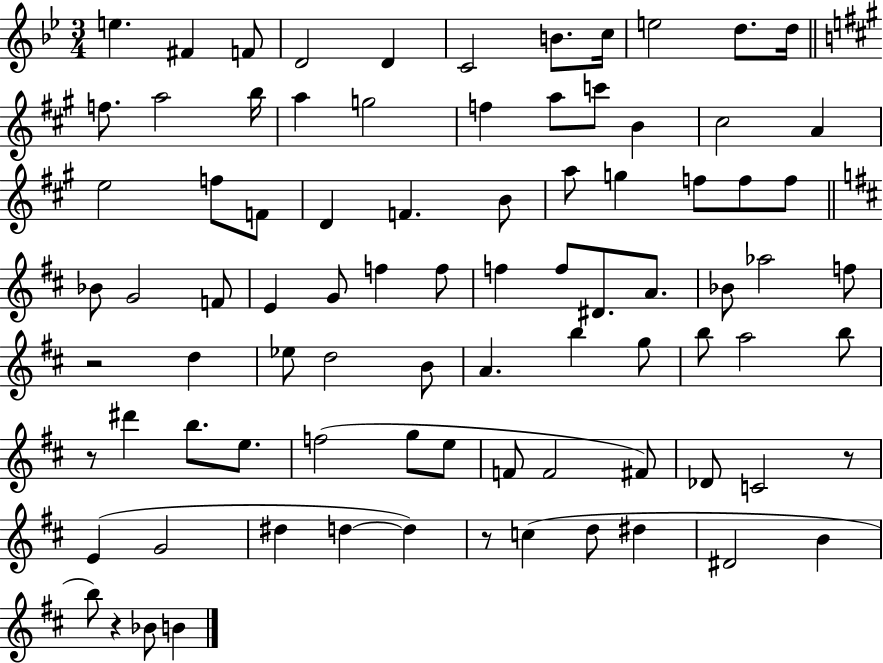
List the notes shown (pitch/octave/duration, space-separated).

E5/q. F#4/q F4/e D4/h D4/q C4/h B4/e. C5/s E5/h D5/e. D5/s F5/e. A5/h B5/s A5/q G5/h F5/q A5/e C6/e B4/q C#5/h A4/q E5/h F5/e F4/e D4/q F4/q. B4/e A5/e G5/q F5/e F5/e F5/e Bb4/e G4/h F4/e E4/q G4/e F5/q F5/e F5/q F5/e D#4/e. A4/e. Bb4/e Ab5/h F5/e R/h D5/q Eb5/e D5/h B4/e A4/q. B5/q G5/e B5/e A5/h B5/e R/e D#6/q B5/e. E5/e. F5/h G5/e E5/e F4/e F4/h F#4/e Db4/e C4/h R/e E4/q G4/h D#5/q D5/q D5/q R/e C5/q D5/e D#5/q D#4/h B4/q B5/e R/q Bb4/e B4/q